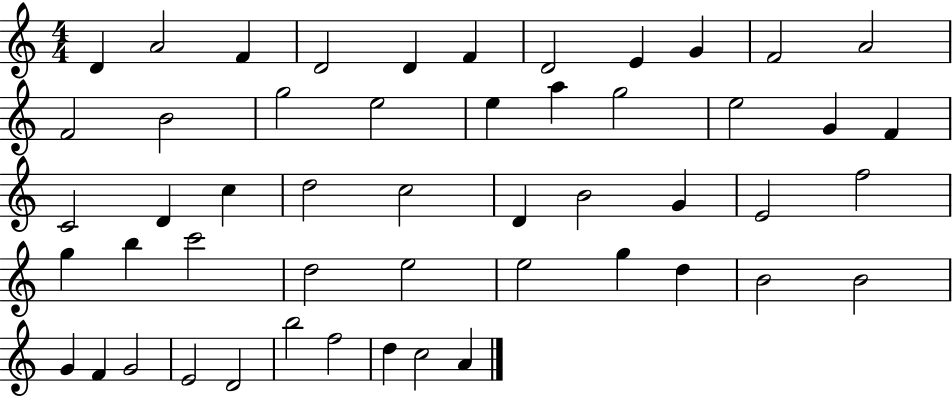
{
  \clef treble
  \numericTimeSignature
  \time 4/4
  \key c \major
  d'4 a'2 f'4 | d'2 d'4 f'4 | d'2 e'4 g'4 | f'2 a'2 | \break f'2 b'2 | g''2 e''2 | e''4 a''4 g''2 | e''2 g'4 f'4 | \break c'2 d'4 c''4 | d''2 c''2 | d'4 b'2 g'4 | e'2 f''2 | \break g''4 b''4 c'''2 | d''2 e''2 | e''2 g''4 d''4 | b'2 b'2 | \break g'4 f'4 g'2 | e'2 d'2 | b''2 f''2 | d''4 c''2 a'4 | \break \bar "|."
}